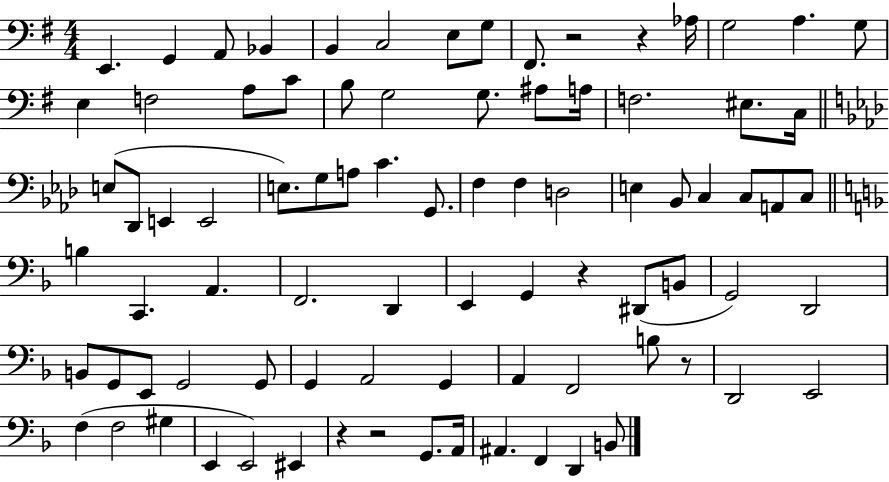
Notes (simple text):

E2/q. G2/q A2/e Bb2/q B2/q C3/h E3/e G3/e F#2/e. R/h R/q Ab3/s G3/h A3/q. G3/e E3/q F3/h A3/e C4/e B3/e G3/h G3/e. A#3/e A3/s F3/h. E#3/e. C3/s E3/e Db2/e E2/q E2/h E3/e. G3/e A3/e C4/q. G2/e. F3/q F3/q D3/h E3/q Bb2/e C3/q C3/e A2/e C3/e B3/q C2/q. A2/q. F2/h. D2/q E2/q G2/q R/q D#2/e B2/e G2/h D2/h B2/e G2/e E2/e G2/h G2/e G2/q A2/h G2/q A2/q F2/h B3/e R/e D2/h E2/h F3/q F3/h G#3/q E2/q E2/h E#2/q R/q R/h G2/e. A2/s A#2/q. F2/q D2/q B2/e